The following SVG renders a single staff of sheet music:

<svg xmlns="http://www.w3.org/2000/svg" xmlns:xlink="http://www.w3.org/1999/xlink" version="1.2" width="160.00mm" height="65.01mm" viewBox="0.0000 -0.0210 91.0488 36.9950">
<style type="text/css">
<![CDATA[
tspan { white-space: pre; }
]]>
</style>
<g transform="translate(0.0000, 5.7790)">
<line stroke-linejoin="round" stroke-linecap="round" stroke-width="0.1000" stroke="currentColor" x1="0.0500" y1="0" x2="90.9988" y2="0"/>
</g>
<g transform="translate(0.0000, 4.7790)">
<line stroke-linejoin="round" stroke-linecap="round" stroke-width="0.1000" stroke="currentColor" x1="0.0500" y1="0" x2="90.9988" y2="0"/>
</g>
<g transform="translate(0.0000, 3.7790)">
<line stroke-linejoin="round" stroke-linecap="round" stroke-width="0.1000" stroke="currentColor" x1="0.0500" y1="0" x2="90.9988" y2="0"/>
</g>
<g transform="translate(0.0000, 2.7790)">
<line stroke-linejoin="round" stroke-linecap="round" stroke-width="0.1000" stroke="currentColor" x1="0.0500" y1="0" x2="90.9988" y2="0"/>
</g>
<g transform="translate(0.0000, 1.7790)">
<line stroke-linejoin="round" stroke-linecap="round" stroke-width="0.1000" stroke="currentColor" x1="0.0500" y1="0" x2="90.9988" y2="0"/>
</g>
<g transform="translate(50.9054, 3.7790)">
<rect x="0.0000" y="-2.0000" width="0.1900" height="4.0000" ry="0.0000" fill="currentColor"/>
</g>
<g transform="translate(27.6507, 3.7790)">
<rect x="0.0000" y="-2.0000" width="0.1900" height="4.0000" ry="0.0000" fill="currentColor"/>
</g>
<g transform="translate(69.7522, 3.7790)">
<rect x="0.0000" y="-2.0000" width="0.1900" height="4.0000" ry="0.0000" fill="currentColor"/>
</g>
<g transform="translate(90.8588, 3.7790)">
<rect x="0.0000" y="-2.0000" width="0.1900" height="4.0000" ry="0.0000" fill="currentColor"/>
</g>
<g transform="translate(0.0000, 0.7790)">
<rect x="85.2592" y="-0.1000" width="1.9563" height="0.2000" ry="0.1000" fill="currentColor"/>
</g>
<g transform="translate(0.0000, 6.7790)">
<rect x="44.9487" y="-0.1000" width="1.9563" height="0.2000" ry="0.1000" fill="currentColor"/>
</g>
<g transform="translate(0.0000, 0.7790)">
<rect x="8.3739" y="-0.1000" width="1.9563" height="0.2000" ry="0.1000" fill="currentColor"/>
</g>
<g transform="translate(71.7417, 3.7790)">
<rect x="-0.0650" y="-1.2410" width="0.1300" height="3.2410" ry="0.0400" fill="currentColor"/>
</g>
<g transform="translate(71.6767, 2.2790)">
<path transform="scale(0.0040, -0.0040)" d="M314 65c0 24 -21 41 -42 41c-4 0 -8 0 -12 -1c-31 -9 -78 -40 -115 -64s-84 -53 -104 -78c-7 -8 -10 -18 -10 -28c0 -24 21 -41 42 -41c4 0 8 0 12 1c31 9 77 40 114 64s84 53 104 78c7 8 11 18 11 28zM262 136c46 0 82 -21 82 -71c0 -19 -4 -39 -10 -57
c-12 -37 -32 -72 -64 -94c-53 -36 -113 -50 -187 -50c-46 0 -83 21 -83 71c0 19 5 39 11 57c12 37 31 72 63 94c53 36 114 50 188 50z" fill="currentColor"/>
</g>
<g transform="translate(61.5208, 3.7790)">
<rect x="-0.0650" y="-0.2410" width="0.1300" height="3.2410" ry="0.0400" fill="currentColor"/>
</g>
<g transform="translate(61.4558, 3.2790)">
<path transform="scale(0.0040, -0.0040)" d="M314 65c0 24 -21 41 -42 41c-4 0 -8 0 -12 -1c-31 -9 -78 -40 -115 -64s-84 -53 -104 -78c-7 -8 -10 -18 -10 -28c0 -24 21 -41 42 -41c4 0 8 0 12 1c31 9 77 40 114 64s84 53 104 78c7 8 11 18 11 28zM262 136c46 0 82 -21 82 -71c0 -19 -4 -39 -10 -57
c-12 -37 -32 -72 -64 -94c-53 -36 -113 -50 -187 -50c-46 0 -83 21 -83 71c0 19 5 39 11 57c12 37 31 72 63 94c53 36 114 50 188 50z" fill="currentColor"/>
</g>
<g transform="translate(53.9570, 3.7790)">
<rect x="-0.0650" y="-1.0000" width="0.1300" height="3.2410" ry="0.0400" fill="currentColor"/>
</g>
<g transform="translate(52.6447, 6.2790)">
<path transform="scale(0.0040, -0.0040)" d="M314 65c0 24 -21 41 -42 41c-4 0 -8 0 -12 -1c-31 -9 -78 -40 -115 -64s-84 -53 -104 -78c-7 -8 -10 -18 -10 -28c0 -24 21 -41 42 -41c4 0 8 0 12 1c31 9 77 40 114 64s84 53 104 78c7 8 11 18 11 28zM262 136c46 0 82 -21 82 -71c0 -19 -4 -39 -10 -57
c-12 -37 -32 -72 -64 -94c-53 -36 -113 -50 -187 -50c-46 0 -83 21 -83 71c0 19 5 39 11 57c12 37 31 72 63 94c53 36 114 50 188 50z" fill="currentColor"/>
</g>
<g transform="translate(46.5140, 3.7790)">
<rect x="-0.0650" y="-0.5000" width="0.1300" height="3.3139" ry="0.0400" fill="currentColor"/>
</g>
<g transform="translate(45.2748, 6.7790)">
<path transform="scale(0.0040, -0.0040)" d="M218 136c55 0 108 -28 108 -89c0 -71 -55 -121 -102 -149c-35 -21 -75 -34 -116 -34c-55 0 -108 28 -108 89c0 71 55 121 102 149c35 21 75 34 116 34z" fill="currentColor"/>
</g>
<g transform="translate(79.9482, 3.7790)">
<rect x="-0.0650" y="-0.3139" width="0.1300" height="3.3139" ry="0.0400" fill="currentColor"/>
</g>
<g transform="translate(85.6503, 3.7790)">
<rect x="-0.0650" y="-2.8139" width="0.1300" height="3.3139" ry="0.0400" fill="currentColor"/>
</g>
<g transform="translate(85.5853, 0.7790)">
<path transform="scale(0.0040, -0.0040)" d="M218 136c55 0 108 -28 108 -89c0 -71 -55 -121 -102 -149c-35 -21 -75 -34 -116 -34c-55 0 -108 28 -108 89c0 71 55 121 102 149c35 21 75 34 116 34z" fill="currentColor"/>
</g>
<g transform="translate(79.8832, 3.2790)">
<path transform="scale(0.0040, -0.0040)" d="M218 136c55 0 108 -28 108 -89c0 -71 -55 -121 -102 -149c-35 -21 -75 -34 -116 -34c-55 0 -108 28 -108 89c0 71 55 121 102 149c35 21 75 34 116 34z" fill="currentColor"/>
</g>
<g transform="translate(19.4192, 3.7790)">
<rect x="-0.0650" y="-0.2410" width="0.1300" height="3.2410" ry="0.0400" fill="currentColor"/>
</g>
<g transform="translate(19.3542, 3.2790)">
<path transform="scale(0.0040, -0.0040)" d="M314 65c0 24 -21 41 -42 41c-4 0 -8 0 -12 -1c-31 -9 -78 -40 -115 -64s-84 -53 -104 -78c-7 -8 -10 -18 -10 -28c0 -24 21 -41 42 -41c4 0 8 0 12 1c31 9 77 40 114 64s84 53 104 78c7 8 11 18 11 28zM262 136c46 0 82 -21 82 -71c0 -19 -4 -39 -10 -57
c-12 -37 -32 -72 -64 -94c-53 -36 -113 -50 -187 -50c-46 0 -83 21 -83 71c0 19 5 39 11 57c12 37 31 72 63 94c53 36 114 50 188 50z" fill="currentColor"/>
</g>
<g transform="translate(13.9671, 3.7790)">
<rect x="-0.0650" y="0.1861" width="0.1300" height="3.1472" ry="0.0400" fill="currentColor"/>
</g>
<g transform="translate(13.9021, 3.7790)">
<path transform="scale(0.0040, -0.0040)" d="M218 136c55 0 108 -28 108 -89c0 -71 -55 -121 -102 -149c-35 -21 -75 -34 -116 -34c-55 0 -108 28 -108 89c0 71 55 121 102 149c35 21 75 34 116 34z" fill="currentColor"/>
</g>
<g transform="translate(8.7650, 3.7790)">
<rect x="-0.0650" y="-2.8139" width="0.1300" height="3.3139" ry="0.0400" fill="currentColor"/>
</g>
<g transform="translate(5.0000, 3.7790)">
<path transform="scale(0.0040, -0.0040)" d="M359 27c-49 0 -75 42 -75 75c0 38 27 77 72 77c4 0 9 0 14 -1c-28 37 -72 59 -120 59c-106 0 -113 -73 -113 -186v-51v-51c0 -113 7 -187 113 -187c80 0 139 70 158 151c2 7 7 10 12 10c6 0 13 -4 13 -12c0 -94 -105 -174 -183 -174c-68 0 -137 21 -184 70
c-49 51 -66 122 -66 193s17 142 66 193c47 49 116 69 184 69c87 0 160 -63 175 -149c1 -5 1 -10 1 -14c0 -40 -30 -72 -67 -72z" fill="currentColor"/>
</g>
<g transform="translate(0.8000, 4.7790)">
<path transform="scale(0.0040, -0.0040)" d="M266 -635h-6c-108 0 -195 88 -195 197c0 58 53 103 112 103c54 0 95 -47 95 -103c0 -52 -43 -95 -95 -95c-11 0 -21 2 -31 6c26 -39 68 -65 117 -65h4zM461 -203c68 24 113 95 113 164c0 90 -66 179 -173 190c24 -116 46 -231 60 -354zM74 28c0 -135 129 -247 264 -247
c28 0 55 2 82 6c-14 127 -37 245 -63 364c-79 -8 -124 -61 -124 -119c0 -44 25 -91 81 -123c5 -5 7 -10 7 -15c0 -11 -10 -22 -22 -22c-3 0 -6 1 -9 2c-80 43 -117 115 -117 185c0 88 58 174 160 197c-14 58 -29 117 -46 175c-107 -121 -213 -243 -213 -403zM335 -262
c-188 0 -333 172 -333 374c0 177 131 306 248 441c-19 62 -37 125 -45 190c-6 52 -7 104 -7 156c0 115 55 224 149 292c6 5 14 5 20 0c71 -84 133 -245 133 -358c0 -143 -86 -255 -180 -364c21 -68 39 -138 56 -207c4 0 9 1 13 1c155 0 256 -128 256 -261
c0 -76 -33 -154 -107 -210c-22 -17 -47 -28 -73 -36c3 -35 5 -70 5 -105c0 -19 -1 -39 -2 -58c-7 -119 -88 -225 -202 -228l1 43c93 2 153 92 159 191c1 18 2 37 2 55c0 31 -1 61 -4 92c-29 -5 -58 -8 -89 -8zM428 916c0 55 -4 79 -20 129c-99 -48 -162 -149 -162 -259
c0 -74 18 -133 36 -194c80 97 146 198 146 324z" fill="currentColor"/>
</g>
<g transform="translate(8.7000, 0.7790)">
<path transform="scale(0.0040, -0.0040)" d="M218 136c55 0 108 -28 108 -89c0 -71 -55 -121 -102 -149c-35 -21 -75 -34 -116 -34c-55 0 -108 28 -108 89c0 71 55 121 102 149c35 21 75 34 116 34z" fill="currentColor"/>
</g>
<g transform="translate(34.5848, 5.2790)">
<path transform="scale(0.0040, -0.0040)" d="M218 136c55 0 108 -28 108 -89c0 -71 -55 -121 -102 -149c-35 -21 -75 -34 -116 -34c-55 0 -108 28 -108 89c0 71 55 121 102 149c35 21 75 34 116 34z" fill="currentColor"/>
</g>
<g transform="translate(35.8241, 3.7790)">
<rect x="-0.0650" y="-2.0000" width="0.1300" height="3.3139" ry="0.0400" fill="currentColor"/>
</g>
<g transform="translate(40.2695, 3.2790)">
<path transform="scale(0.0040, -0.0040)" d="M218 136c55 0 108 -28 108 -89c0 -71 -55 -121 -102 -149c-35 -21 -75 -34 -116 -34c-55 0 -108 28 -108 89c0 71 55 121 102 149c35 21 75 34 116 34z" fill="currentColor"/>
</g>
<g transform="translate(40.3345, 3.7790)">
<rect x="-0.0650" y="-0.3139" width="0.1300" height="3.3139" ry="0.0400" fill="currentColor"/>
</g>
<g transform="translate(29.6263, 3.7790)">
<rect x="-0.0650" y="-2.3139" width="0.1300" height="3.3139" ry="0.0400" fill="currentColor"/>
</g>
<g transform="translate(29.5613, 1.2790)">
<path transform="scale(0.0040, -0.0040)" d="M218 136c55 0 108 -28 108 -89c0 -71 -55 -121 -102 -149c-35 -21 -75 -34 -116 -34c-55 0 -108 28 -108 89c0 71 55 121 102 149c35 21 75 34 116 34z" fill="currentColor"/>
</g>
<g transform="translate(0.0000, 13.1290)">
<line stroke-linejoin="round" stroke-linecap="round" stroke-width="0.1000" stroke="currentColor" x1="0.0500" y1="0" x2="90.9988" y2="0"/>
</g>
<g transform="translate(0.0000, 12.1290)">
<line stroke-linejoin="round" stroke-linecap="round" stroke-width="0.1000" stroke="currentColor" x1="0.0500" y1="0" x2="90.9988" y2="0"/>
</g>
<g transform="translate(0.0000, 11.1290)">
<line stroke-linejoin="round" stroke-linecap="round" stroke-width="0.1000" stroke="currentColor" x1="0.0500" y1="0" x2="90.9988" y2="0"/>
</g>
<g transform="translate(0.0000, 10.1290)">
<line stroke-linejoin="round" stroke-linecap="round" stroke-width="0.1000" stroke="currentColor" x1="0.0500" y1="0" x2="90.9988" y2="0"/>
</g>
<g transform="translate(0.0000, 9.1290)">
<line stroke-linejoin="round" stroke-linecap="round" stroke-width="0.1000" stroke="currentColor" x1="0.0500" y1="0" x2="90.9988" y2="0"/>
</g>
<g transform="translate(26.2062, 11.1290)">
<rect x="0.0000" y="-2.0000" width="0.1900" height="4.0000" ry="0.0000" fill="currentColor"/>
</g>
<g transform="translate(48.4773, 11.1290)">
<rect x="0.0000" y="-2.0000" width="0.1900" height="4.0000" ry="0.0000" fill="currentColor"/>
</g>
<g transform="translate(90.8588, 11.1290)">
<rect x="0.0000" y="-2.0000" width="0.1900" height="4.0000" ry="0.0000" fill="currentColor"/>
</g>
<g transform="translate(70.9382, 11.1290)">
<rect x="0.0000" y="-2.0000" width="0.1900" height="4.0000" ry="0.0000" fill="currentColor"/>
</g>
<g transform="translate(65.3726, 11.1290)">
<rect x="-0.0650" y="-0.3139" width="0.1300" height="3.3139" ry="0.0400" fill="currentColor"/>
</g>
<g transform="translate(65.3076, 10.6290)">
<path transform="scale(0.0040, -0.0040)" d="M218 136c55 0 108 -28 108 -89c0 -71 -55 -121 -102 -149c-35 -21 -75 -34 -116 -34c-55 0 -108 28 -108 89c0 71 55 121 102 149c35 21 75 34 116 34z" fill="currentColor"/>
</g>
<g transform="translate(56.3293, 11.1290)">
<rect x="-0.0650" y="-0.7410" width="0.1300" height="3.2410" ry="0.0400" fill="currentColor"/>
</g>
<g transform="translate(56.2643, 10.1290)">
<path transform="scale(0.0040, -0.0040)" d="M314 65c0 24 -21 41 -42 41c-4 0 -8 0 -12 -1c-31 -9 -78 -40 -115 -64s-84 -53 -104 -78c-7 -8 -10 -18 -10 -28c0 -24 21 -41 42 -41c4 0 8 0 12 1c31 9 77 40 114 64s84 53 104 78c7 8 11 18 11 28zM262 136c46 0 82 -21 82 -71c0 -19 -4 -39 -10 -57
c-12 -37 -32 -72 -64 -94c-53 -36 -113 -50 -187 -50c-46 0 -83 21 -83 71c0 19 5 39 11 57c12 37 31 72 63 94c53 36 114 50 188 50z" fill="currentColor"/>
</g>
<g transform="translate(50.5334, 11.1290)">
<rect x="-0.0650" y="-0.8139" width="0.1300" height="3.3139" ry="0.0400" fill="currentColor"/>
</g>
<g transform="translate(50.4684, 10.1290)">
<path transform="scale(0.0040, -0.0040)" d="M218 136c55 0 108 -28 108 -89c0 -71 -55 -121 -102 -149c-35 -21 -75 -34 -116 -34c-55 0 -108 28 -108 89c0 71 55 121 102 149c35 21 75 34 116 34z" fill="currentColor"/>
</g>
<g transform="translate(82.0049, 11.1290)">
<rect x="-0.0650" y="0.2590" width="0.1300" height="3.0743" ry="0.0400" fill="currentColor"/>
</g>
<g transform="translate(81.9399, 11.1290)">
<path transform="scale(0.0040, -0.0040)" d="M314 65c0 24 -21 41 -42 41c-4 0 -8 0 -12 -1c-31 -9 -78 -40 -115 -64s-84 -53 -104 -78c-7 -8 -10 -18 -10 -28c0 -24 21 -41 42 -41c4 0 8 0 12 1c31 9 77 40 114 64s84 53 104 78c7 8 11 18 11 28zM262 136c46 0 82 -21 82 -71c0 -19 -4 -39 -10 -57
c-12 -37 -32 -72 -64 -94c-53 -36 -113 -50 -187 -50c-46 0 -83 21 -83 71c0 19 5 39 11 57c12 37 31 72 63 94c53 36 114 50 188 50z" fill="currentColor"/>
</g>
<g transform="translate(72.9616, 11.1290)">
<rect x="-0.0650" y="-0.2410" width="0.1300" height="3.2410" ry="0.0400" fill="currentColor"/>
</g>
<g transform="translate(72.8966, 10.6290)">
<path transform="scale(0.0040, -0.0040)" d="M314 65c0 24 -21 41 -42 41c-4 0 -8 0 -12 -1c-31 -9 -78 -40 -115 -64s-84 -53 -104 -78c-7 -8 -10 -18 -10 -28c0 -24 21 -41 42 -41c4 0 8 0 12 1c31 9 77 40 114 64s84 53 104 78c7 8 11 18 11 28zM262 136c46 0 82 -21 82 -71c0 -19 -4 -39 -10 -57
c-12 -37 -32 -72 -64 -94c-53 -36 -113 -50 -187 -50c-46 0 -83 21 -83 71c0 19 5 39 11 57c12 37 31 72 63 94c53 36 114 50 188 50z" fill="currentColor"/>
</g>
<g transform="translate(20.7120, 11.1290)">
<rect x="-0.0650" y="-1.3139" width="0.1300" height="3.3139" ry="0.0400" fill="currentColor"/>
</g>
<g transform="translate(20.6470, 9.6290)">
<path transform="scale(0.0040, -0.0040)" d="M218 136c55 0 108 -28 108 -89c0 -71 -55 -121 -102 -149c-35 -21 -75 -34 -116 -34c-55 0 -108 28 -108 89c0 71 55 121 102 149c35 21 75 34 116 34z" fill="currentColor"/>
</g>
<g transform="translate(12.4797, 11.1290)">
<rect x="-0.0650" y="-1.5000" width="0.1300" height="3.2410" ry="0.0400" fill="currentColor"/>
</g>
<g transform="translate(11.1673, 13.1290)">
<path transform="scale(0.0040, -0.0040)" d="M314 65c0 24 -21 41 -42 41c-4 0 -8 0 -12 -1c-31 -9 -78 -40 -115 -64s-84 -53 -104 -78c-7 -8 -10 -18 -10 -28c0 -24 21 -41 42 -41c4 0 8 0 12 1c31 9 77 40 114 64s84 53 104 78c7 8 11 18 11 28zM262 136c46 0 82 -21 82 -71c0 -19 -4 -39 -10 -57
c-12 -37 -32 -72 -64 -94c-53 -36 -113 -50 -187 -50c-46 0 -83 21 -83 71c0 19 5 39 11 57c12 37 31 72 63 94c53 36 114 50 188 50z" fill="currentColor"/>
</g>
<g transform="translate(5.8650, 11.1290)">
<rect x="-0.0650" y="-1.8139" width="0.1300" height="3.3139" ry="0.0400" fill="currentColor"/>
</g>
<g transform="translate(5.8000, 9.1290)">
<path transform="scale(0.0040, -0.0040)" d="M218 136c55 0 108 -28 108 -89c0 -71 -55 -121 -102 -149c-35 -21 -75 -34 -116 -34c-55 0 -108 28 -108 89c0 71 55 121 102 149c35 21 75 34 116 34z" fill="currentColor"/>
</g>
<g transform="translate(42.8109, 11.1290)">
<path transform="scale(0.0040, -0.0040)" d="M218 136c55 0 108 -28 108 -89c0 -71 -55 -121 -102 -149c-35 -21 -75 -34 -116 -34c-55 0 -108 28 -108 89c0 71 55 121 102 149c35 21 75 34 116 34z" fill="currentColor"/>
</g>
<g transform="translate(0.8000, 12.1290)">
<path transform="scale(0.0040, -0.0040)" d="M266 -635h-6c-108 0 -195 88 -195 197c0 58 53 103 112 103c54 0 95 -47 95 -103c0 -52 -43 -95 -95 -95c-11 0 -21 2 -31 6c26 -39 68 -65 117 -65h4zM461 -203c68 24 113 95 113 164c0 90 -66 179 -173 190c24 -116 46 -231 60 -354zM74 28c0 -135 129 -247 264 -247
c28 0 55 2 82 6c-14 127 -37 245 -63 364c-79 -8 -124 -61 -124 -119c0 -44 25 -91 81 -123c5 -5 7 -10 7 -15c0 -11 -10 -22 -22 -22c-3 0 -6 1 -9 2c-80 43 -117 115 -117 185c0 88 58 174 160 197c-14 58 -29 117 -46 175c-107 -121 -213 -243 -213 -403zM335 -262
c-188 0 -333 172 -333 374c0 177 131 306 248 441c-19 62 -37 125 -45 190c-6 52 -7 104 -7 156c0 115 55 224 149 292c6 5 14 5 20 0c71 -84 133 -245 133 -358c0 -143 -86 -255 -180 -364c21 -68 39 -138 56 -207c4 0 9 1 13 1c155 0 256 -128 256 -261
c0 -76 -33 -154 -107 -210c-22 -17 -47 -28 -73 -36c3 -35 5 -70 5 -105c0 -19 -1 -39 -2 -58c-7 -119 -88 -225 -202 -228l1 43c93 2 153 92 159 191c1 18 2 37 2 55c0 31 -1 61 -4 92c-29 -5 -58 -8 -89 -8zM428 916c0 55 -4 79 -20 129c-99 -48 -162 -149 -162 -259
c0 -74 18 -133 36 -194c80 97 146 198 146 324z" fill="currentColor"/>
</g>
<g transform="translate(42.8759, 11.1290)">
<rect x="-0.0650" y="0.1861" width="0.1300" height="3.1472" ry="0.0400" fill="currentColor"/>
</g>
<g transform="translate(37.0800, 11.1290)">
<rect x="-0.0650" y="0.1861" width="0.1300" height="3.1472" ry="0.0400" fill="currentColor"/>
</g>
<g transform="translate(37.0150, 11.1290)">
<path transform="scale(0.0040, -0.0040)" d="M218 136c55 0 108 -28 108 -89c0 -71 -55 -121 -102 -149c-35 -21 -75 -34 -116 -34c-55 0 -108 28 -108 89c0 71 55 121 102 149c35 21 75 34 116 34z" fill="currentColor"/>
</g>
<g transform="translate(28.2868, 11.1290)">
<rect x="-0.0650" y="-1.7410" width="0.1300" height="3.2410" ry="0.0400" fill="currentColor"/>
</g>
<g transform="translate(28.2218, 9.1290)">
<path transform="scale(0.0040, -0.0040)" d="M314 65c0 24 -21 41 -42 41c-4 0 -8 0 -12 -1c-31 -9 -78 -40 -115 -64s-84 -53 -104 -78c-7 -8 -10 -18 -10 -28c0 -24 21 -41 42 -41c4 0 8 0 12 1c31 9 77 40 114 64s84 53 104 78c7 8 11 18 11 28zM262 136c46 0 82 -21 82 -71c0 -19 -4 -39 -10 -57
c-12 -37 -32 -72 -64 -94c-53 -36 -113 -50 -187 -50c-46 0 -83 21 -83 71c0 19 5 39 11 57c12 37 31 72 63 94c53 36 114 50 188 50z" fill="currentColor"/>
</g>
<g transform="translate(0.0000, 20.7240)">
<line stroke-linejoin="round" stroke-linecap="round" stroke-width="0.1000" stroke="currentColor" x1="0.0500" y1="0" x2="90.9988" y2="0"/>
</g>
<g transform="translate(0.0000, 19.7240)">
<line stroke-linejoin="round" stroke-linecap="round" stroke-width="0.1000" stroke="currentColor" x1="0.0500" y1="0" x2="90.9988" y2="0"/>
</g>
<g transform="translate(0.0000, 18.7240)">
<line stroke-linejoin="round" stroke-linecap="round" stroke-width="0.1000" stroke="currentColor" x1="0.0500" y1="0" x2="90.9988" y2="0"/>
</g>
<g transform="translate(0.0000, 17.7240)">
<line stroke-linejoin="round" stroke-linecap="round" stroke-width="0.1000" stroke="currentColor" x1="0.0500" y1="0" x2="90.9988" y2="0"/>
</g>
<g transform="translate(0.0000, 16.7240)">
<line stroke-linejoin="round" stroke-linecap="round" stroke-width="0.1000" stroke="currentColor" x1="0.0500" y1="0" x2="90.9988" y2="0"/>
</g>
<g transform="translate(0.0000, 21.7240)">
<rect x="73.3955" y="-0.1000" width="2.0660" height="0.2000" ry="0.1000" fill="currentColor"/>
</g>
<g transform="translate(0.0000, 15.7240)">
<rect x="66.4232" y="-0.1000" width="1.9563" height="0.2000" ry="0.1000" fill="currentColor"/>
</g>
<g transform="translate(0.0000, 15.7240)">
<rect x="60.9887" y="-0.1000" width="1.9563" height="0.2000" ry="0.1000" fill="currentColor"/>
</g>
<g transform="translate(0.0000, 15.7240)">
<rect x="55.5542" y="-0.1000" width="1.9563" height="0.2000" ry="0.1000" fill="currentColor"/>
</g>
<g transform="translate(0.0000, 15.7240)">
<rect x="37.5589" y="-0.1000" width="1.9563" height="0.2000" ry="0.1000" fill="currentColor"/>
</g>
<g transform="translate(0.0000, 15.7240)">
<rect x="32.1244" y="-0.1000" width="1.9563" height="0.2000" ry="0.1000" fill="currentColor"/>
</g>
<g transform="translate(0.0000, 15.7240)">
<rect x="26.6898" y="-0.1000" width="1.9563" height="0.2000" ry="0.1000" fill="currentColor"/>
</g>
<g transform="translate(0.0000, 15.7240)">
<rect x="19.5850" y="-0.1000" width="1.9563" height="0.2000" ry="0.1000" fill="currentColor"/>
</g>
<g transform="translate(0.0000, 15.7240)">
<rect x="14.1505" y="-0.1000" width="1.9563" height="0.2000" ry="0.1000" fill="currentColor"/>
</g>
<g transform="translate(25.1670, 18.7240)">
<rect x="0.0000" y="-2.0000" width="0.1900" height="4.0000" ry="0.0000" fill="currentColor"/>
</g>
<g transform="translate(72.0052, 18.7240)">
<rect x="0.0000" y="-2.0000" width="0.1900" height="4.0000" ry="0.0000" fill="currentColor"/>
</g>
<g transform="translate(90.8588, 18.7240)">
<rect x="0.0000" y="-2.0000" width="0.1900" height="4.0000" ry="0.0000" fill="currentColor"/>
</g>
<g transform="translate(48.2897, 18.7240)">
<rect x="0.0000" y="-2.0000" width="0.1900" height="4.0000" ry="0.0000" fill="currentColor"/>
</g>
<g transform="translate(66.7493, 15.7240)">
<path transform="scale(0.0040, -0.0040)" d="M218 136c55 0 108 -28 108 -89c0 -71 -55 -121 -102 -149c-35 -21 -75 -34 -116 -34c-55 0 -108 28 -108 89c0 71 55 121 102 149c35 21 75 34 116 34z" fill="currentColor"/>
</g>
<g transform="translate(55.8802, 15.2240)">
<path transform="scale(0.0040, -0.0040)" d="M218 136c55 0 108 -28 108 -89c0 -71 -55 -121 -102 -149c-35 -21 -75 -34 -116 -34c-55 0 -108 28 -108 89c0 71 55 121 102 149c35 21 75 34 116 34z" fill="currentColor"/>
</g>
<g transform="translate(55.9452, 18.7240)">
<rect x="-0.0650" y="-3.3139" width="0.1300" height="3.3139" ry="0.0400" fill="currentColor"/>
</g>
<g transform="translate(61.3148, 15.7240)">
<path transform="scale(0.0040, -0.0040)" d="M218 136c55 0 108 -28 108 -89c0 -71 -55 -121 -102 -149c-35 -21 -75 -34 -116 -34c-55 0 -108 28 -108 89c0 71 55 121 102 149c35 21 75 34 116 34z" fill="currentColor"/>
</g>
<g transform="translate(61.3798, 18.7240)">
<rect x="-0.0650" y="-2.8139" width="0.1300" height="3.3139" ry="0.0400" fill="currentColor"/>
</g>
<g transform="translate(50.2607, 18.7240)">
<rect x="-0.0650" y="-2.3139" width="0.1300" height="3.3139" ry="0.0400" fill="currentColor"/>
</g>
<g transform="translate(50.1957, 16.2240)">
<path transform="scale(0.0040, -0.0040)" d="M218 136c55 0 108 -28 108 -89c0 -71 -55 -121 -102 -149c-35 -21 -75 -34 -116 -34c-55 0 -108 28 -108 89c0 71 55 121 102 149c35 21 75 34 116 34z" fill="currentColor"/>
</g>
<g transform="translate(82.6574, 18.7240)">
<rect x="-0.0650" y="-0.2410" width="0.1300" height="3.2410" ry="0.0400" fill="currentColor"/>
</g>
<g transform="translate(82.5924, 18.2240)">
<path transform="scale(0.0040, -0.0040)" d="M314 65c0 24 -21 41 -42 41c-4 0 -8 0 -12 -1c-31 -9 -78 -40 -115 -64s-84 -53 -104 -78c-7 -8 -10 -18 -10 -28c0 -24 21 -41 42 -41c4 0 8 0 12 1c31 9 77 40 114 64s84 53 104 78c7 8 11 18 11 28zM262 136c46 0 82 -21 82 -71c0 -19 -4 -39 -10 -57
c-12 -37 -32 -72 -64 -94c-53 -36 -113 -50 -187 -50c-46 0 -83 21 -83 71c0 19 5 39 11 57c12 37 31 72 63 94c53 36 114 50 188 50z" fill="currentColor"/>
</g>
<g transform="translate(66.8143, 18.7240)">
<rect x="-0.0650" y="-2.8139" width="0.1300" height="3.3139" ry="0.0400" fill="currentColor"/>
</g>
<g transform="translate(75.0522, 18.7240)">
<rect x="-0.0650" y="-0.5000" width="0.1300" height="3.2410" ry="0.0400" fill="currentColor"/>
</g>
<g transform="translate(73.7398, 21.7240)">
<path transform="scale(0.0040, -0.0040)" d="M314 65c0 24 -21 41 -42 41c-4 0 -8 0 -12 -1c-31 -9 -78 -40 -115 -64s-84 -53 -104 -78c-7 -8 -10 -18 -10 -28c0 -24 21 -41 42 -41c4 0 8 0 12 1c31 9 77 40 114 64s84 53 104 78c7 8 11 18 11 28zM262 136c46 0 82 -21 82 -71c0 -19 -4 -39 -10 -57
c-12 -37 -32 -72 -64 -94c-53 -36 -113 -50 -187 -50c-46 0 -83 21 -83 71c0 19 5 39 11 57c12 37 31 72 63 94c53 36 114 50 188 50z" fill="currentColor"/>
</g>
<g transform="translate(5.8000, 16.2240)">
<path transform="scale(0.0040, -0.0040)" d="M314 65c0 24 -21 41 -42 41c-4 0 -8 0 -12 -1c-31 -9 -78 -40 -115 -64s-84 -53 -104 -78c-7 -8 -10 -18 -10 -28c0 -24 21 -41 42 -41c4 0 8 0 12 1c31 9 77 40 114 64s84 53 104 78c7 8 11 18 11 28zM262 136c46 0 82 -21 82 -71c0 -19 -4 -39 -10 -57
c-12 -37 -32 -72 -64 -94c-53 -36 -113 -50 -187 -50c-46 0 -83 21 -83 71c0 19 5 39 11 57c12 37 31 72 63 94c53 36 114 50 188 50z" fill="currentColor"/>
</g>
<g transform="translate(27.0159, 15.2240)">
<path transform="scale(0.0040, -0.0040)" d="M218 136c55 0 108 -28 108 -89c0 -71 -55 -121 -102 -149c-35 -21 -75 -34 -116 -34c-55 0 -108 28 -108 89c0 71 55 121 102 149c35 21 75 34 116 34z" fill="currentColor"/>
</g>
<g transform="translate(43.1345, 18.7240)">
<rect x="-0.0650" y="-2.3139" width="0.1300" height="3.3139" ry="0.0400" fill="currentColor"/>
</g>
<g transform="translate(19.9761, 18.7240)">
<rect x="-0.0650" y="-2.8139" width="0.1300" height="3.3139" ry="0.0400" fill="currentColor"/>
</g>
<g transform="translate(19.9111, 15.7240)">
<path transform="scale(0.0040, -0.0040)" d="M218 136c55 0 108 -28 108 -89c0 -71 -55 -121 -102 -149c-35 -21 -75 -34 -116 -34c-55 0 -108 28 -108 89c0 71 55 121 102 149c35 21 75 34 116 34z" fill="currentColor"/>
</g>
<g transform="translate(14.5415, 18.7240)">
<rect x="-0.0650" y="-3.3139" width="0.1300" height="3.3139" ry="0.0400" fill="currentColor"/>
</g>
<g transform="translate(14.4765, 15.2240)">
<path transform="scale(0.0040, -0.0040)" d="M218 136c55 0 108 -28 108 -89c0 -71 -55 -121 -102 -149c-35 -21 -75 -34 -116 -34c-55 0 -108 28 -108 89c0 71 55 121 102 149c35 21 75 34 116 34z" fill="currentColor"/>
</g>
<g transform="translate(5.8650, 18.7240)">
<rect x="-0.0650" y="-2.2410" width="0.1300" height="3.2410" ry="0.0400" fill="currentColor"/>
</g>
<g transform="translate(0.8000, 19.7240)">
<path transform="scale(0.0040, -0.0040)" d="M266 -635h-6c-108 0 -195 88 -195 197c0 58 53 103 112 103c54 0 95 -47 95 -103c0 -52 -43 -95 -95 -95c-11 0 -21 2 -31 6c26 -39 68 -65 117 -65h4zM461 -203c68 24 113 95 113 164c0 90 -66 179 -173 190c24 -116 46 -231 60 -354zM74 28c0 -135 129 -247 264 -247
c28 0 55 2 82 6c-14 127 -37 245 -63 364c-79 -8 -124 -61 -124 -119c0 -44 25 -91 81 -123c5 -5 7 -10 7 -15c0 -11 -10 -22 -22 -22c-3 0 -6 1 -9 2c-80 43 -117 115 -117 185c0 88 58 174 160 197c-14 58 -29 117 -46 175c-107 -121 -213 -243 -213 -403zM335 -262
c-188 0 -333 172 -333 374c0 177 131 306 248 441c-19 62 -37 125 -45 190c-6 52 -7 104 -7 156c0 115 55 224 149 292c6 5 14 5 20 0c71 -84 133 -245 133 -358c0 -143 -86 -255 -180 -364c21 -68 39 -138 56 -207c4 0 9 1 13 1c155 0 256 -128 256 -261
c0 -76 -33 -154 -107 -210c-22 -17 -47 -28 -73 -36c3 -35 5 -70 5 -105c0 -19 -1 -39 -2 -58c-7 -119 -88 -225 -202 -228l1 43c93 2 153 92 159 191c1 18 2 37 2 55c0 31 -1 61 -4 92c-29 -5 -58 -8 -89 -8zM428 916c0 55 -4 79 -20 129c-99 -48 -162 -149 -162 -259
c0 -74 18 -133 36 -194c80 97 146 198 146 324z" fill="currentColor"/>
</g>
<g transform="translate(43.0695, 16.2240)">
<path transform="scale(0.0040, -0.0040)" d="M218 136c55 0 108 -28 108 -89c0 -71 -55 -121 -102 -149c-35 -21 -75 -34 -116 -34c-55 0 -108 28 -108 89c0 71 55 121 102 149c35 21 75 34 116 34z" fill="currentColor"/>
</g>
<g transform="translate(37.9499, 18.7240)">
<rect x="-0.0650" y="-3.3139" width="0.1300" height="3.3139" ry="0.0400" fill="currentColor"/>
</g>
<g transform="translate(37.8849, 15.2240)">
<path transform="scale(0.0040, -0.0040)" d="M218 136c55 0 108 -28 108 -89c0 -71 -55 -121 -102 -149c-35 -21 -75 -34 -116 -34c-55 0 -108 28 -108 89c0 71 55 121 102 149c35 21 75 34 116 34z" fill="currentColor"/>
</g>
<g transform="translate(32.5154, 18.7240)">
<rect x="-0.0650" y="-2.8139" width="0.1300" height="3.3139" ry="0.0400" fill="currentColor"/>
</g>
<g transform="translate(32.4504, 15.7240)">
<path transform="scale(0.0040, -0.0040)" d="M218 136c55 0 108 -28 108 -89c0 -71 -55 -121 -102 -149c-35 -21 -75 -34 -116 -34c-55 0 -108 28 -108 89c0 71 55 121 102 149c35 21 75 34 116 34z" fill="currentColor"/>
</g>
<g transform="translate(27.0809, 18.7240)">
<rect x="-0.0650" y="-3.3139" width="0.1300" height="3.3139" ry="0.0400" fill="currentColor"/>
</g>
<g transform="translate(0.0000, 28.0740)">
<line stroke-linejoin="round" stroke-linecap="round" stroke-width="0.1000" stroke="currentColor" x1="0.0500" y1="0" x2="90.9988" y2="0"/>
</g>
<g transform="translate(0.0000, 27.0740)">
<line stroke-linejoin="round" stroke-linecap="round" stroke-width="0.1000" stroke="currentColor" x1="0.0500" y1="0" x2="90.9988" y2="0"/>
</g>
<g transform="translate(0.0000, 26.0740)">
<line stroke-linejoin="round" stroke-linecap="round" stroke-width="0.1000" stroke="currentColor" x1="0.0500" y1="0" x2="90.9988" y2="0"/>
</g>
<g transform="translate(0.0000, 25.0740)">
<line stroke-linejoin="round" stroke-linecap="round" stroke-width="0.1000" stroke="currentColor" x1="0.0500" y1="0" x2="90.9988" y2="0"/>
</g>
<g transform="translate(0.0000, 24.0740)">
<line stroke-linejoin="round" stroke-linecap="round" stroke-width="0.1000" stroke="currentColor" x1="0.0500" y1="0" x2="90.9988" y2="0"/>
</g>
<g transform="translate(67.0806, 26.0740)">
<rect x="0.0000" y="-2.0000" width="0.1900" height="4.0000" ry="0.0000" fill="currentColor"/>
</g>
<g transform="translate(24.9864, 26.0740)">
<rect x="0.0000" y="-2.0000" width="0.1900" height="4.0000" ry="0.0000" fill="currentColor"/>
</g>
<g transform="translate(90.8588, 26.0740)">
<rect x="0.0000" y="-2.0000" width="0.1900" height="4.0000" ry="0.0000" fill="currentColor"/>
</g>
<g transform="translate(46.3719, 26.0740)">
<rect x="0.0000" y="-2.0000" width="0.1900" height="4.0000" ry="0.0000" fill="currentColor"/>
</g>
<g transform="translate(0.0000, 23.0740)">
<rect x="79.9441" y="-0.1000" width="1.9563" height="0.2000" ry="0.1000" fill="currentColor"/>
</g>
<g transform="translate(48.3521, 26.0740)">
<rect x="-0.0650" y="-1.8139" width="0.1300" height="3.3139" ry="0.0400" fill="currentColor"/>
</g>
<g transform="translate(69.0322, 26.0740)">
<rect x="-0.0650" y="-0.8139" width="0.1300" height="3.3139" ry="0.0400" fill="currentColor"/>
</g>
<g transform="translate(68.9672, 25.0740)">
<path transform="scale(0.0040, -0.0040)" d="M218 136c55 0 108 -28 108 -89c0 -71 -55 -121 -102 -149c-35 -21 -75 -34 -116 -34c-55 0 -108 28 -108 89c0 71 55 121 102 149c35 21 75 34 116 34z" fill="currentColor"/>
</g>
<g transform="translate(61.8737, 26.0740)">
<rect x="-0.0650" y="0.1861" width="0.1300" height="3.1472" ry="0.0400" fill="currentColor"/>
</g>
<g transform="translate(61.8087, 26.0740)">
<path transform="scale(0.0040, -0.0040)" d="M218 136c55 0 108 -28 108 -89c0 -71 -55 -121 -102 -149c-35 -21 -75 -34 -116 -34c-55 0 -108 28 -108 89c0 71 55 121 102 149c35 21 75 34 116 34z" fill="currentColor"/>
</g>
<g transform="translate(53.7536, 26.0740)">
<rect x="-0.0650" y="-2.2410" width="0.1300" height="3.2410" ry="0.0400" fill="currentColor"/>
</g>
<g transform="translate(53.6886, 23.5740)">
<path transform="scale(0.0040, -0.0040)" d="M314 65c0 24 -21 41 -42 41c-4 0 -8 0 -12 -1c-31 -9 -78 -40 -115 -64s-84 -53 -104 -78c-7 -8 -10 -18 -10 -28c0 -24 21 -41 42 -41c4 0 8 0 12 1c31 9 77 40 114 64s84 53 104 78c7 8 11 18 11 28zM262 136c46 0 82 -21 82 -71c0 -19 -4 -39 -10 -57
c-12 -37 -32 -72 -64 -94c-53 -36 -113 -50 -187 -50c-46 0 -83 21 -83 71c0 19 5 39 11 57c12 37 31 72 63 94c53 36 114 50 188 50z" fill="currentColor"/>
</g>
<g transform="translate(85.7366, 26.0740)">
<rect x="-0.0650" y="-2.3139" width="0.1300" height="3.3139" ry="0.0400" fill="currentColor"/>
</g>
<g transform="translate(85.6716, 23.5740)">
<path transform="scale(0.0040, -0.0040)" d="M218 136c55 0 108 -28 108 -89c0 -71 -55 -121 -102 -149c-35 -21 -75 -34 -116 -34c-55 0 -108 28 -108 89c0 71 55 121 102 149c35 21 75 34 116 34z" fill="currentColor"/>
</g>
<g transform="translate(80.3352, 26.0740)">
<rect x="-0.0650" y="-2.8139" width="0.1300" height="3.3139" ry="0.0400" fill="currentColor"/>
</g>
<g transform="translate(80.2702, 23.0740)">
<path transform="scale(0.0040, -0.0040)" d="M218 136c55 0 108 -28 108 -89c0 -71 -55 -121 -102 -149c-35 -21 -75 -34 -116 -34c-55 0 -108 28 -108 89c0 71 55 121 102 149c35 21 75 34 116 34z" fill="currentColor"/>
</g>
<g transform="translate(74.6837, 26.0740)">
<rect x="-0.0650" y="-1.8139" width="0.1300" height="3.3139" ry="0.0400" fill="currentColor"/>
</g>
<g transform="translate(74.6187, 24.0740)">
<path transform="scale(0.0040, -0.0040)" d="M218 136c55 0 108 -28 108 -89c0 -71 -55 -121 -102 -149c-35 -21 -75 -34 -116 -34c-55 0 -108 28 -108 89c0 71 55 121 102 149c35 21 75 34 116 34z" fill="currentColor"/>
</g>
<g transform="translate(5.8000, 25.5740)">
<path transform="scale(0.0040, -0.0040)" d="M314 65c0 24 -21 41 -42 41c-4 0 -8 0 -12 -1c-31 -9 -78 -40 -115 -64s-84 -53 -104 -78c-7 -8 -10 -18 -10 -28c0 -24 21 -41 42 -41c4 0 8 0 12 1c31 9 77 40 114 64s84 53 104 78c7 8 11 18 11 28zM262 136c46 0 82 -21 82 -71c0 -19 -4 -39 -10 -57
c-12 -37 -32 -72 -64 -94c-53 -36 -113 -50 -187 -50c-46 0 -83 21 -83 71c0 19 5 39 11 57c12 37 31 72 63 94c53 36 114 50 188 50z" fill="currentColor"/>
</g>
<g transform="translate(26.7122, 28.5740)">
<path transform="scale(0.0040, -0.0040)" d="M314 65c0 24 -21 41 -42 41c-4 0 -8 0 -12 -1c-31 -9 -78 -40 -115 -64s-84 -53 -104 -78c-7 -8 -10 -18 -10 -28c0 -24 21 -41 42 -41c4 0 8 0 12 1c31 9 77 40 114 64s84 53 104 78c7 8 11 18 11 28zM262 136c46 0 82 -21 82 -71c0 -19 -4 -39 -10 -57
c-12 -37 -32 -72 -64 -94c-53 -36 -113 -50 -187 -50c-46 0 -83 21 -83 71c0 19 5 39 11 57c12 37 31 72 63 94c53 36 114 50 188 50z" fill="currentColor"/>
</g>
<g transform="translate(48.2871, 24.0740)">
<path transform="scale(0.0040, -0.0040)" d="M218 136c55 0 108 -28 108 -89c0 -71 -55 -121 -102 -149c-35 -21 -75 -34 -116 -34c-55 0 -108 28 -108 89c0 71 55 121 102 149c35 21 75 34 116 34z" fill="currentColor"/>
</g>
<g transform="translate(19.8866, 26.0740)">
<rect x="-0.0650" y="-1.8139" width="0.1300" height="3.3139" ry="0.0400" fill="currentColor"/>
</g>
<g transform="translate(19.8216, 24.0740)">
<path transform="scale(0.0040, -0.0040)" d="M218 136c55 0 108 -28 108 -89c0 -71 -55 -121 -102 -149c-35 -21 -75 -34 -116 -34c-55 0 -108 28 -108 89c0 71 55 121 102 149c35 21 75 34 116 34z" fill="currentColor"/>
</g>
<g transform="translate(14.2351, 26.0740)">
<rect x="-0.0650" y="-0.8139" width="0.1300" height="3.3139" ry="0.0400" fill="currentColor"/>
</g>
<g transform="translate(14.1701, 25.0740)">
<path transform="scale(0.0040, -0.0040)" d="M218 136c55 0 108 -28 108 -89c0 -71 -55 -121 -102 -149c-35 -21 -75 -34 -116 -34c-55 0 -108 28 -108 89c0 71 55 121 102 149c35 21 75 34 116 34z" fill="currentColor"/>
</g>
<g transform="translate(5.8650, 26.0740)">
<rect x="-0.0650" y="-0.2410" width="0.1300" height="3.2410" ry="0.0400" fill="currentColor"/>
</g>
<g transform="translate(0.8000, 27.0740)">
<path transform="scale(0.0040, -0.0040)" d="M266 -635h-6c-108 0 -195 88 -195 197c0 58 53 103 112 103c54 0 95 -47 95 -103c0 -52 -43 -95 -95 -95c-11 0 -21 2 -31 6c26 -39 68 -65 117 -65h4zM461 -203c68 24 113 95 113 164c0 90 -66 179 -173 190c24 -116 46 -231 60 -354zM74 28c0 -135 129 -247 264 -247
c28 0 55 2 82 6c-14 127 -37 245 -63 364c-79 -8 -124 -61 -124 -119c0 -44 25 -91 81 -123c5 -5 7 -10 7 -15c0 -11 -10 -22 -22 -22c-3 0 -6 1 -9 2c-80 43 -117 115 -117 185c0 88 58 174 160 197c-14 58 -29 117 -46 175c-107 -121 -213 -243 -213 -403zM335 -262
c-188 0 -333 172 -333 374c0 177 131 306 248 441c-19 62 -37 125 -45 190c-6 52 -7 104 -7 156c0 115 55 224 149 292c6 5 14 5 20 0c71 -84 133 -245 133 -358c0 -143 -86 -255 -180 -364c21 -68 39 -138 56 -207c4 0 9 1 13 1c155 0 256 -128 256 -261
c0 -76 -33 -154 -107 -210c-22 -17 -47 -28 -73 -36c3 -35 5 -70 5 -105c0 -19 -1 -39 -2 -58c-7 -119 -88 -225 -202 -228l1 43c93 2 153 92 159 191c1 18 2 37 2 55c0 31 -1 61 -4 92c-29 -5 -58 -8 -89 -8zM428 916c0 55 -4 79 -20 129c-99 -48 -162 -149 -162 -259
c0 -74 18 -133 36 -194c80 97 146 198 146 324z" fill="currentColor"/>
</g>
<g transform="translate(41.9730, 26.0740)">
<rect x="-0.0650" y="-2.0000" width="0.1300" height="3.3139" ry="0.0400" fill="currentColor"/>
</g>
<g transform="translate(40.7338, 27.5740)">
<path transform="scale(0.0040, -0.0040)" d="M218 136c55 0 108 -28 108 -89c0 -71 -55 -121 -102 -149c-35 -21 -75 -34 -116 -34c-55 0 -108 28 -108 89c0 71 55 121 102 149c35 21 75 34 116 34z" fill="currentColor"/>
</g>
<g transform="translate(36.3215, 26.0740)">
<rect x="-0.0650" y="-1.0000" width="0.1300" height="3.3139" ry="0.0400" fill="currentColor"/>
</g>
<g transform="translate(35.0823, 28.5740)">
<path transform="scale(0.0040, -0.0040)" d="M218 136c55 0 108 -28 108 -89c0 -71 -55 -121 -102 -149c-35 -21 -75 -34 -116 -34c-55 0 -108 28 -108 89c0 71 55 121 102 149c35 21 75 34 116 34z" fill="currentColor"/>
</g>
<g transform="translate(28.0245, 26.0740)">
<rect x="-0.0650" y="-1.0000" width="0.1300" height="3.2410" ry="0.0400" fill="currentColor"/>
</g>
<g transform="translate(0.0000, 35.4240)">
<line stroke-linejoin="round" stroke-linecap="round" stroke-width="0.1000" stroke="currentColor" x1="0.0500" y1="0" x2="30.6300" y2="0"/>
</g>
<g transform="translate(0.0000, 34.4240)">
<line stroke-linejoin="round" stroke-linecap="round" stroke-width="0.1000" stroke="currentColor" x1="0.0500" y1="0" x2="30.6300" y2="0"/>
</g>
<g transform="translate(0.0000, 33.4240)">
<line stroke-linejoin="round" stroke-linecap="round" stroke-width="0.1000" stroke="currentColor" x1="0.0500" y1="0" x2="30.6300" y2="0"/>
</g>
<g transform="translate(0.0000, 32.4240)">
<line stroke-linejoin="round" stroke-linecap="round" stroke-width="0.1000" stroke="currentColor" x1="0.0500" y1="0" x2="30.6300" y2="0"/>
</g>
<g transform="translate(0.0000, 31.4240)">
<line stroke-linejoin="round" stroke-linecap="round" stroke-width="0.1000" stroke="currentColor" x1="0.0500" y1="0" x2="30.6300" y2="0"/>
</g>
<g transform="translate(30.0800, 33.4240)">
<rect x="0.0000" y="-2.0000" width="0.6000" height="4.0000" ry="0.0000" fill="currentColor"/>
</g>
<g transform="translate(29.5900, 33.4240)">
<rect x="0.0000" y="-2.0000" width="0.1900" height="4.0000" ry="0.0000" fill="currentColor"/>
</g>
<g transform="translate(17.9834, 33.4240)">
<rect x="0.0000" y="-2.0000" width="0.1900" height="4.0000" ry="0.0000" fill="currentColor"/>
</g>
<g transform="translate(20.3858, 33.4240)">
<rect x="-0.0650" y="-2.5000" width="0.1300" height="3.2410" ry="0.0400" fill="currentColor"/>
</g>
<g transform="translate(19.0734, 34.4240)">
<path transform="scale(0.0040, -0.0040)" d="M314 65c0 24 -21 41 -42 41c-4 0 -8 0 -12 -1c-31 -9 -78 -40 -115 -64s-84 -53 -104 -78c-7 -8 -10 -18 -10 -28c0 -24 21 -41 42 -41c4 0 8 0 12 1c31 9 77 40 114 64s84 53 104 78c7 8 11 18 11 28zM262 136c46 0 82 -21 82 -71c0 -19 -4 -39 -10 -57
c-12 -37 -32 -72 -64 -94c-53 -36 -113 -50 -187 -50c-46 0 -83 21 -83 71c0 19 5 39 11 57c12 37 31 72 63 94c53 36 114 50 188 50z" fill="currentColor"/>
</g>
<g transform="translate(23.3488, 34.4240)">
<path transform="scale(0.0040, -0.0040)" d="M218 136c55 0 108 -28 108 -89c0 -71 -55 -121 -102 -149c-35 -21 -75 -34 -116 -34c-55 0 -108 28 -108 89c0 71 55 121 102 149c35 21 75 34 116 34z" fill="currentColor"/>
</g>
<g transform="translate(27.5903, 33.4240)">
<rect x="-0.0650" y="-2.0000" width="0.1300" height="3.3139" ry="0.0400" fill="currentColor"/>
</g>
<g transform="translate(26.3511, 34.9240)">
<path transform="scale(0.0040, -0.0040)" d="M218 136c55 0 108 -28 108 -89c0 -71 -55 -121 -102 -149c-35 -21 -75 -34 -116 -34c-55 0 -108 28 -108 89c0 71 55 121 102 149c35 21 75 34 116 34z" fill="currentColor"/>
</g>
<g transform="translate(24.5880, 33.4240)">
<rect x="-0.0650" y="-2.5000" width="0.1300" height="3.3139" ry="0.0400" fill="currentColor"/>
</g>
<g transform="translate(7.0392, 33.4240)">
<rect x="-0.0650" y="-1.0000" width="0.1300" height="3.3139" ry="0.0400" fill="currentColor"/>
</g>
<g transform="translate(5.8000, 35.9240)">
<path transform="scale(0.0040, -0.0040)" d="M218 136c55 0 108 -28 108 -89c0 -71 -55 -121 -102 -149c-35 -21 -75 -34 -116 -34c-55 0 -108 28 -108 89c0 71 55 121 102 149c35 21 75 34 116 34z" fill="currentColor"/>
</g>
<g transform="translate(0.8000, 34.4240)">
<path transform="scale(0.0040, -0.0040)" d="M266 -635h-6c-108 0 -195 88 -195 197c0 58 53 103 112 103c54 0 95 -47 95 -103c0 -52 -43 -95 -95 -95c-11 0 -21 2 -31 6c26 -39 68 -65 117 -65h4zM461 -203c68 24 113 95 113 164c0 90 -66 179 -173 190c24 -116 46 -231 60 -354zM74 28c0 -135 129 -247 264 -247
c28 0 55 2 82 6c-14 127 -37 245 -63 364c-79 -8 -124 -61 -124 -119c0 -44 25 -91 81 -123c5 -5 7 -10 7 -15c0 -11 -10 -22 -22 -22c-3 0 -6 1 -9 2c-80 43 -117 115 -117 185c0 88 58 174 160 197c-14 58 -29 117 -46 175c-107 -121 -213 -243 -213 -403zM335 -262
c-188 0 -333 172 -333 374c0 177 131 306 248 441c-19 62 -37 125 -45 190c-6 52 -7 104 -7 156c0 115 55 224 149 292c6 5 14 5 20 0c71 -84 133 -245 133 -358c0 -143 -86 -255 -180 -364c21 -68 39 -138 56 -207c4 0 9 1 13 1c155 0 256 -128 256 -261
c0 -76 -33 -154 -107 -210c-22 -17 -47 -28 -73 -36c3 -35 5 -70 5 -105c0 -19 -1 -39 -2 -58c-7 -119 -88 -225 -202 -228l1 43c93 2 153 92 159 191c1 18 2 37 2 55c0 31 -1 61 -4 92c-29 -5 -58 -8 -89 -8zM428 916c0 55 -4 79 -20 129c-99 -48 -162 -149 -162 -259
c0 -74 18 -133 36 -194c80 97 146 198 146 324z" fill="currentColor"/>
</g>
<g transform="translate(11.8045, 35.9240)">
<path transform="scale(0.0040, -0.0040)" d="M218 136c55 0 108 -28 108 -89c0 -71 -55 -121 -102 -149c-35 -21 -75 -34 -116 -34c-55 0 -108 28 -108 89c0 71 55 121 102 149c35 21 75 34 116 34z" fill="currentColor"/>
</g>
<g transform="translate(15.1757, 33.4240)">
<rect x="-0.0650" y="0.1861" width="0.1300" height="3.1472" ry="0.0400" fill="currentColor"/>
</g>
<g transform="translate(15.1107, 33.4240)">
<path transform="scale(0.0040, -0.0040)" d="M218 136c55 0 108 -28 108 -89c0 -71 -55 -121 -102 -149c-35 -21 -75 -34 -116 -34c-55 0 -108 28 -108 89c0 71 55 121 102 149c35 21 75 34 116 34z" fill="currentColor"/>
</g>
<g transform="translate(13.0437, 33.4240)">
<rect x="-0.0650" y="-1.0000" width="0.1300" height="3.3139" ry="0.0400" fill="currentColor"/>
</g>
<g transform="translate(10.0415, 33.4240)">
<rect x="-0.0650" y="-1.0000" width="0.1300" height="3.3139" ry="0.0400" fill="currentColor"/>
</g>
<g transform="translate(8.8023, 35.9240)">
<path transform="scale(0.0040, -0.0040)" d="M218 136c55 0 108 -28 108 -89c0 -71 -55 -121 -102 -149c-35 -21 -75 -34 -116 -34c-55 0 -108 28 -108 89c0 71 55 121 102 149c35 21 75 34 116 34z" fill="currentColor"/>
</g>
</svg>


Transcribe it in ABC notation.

X:1
T:
M:C
L:1/8
K:C
a2 B2 c4 | g2 F2 c2 C2 | D4 c4 | e4 c2 a2 |
f2 E4 e2 | f4 B2 B2 | d2 d4 c2 | c4 B4 |
g4 b2 a2 | b2 a2 b2 g2 | g2 b2 a2 a2 | C4 c4 |
c4 d2 f2 | D4 D2 F2 | f2 g4 B2 | d2 f2 a2 g2 |
D2 D2 D2 B2 | G4 G2 F2 |]